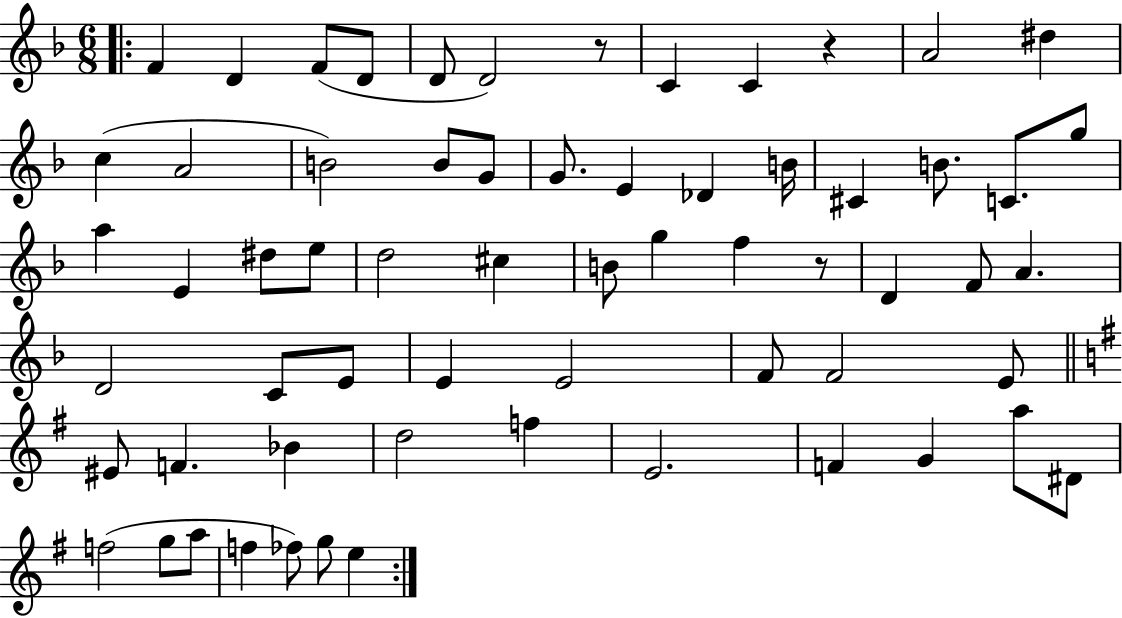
{
  \clef treble
  \numericTimeSignature
  \time 6/8
  \key f \major
  \repeat volta 2 { \bar ".|:" f'4 d'4 f'8( d'8 | d'8 d'2) r8 | c'4 c'4 r4 | a'2 dis''4 | \break c''4( a'2 | b'2) b'8 g'8 | g'8. e'4 des'4 b'16 | cis'4 b'8. c'8. g''8 | \break a''4 e'4 dis''8 e''8 | d''2 cis''4 | b'8 g''4 f''4 r8 | d'4 f'8 a'4. | \break d'2 c'8 e'8 | e'4 e'2 | f'8 f'2 e'8 | \bar "||" \break \key g \major eis'8 f'4. bes'4 | d''2 f''4 | e'2. | f'4 g'4 a''8 dis'8 | \break f''2( g''8 a''8 | f''4 fes''8) g''8 e''4 | }
}